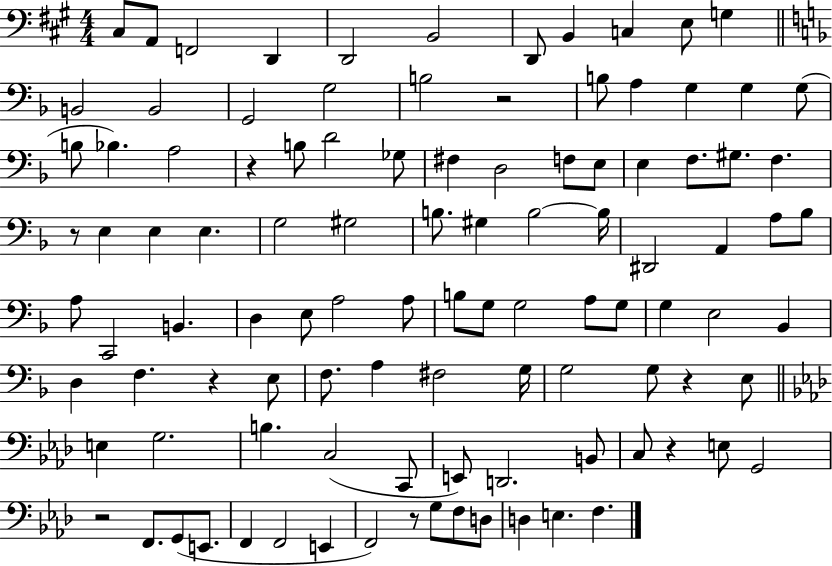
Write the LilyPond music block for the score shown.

{
  \clef bass
  \numericTimeSignature
  \time 4/4
  \key a \major
  cis8 a,8 f,2 d,4 | d,2 b,2 | d,8 b,4 c4 e8 g4 | \bar "||" \break \key d \minor b,2 b,2 | g,2 g2 | b2 r2 | b8 a4 g4 g4 g8( | \break b8 bes4.) a2 | r4 b8 d'2 ges8 | fis4 d2 f8 e8 | e4 f8. gis8. f4. | \break r8 e4 e4 e4. | g2 gis2 | b8. gis4 b2~ b16 | dis,2 a,4 a8 bes8 | \break a8 c,2 b,4. | d4 e8 a2 a8 | b8 g8 g2 a8 g8 | g4 e2 bes,4 | \break d4 f4. r4 e8 | f8. a4 fis2 g16 | g2 g8 r4 e8 | \bar "||" \break \key f \minor e4 g2. | b4. c2( c,8 | e,8) d,2. b,8 | c8 r4 e8 g,2 | \break r2 f,8. g,8( e,8. | f,4 f,2 e,4 | f,2) r8 g8 f8 d8 | d4 e4. f4. | \break \bar "|."
}